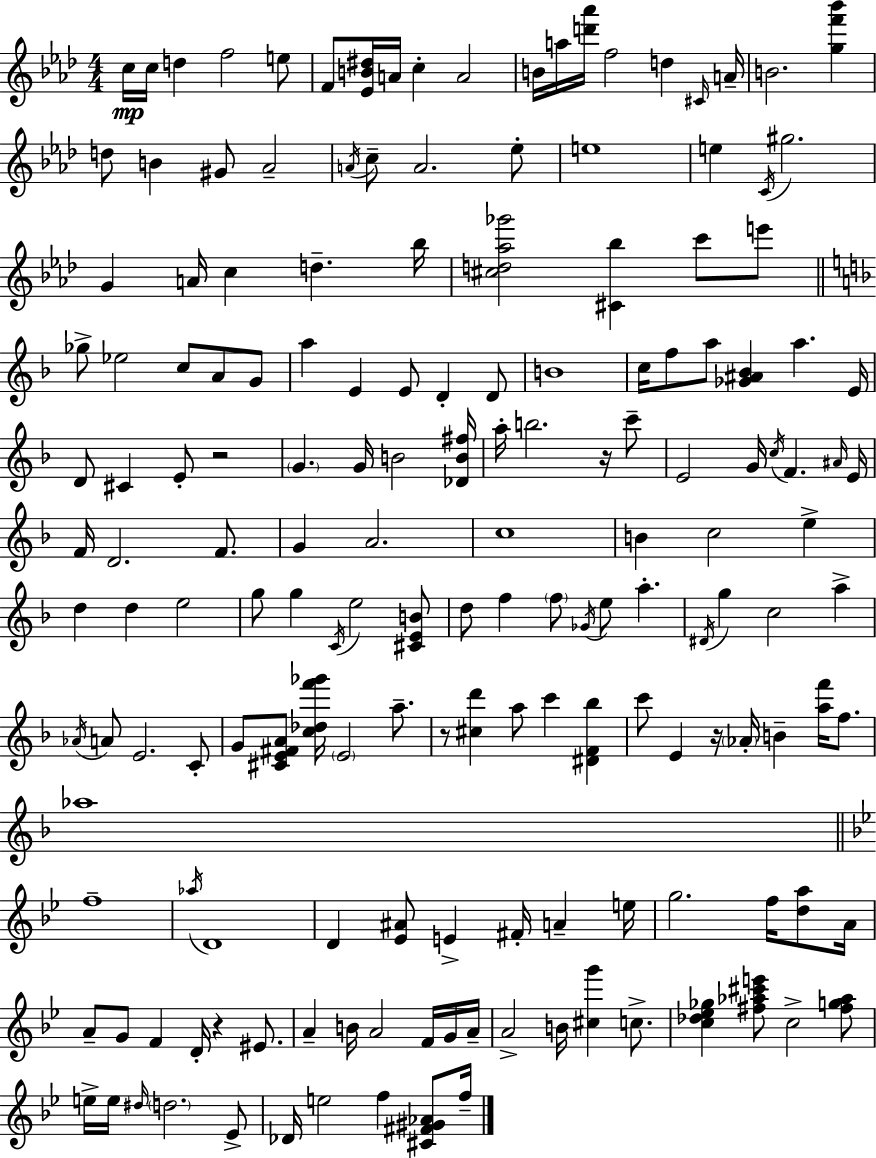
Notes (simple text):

C5/s C5/s D5/q F5/h E5/e F4/e [Eb4,B4,D#5]/s A4/s C5/q A4/h B4/s A5/s [D6,Ab6]/s F5/h D5/q {C#4/s} A4/s B4/h. [G5,F6,Bb6]/q D5/e B4/q G#4/e Ab4/h {A4/s} C5/e A4/h. Eb5/e E5/w E5/q {C4/s} G#5/h. G4/q A4/s C5/q D5/q. Bb5/s [C#5,D5,Ab5,Gb6]/h [C#4,Bb5]/q C6/e E6/e Gb5/e Eb5/h C5/e A4/e G4/e A5/q E4/q E4/e D4/q D4/e B4/w C5/s F5/e A5/e [Gb4,A#4,Bb4]/q A5/q. E4/s D4/e C#4/q E4/e R/h G4/q. G4/s B4/h [Db4,B4,F#5]/s A5/s B5/h. R/s C6/e E4/h G4/s {C5/s} F4/q. {A#4/s} E4/s F4/s D4/h. F4/e. G4/q A4/h. C5/w B4/q C5/h E5/q D5/q D5/q E5/h G5/e G5/q {C4/s} E5/h [C#4,E4,B4]/e D5/e F5/q F5/e {Gb4/s} E5/e A5/q. {D#4/s} G5/q C5/h A5/q {Ab4/s} A4/e E4/h. C4/e G4/e [C#4,E4,F#4,A4]/e [C5,Db5,F6,Gb6]/s E4/h A5/e. R/e [C#5,D6]/q A5/e C6/q [D#4,F4,Bb5]/q C6/e E4/q R/s Ab4/s B4/q [A5,F6]/s F5/e. Ab5/w F5/w {Ab5/s} D4/w D4/q [Eb4,A#4]/e E4/q F#4/s A4/q E5/s G5/h. F5/s [D5,A5]/e A4/s A4/e G4/e F4/q D4/s R/q E#4/e. A4/q B4/s A4/h F4/s G4/s A4/s A4/h B4/s [C#5,G6]/q C5/e. [C5,Db5,Eb5,Gb5]/q [F#5,Ab5,C#6,E6]/e C5/h [F#5,G5,Ab5]/e E5/s E5/s {D#5/s} D5/h. Eb4/e Db4/s E5/h F5/q [C#4,F#4,G#4,Ab4]/e F5/s